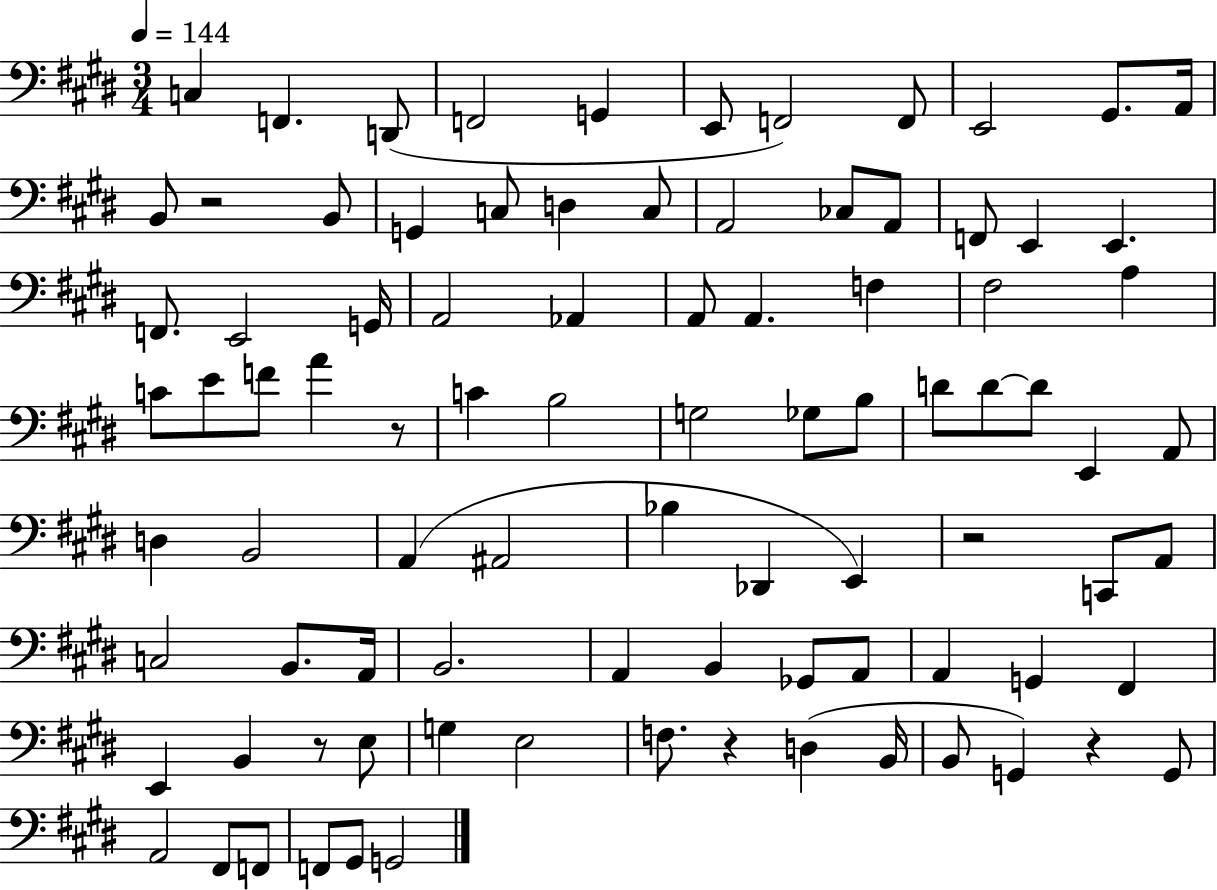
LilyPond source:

{
  \clef bass
  \numericTimeSignature
  \time 3/4
  \key e \major
  \tempo 4 = 144
  c4 f,4. d,8( | f,2 g,4 | e,8 f,2) f,8 | e,2 gis,8. a,16 | \break b,8 r2 b,8 | g,4 c8 d4 c8 | a,2 ces8 a,8 | f,8 e,4 e,4. | \break f,8. e,2 g,16 | a,2 aes,4 | a,8 a,4. f4 | fis2 a4 | \break c'8 e'8 f'8 a'4 r8 | c'4 b2 | g2 ges8 b8 | d'8 d'8~ d'8 e,4 a,8 | \break d4 b,2 | a,4( ais,2 | bes4 des,4 e,4) | r2 c,8 a,8 | \break c2 b,8. a,16 | b,2. | a,4 b,4 ges,8 a,8 | a,4 g,4 fis,4 | \break e,4 b,4 r8 e8 | g4 e2 | f8. r4 d4( b,16 | b,8 g,4) r4 g,8 | \break a,2 fis,8 f,8 | f,8 gis,8 g,2 | \bar "|."
}